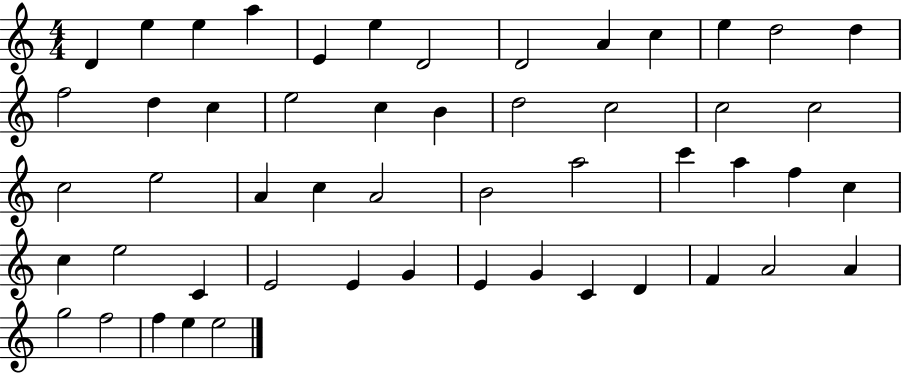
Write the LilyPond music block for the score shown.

{
  \clef treble
  \numericTimeSignature
  \time 4/4
  \key c \major
  d'4 e''4 e''4 a''4 | e'4 e''4 d'2 | d'2 a'4 c''4 | e''4 d''2 d''4 | \break f''2 d''4 c''4 | e''2 c''4 b'4 | d''2 c''2 | c''2 c''2 | \break c''2 e''2 | a'4 c''4 a'2 | b'2 a''2 | c'''4 a''4 f''4 c''4 | \break c''4 e''2 c'4 | e'2 e'4 g'4 | e'4 g'4 c'4 d'4 | f'4 a'2 a'4 | \break g''2 f''2 | f''4 e''4 e''2 | \bar "|."
}